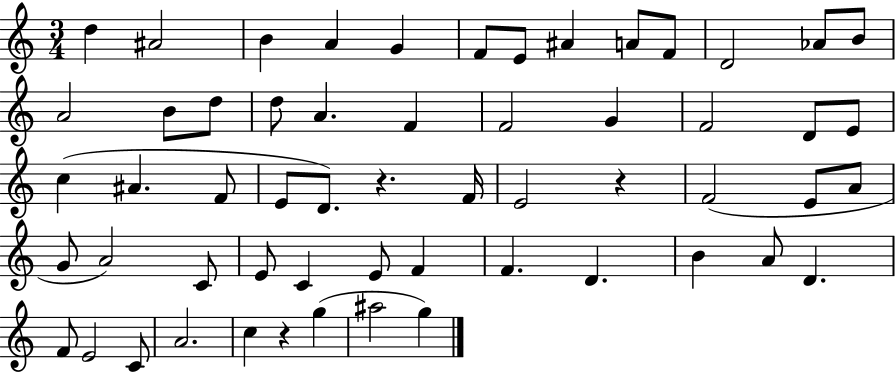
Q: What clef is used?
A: treble